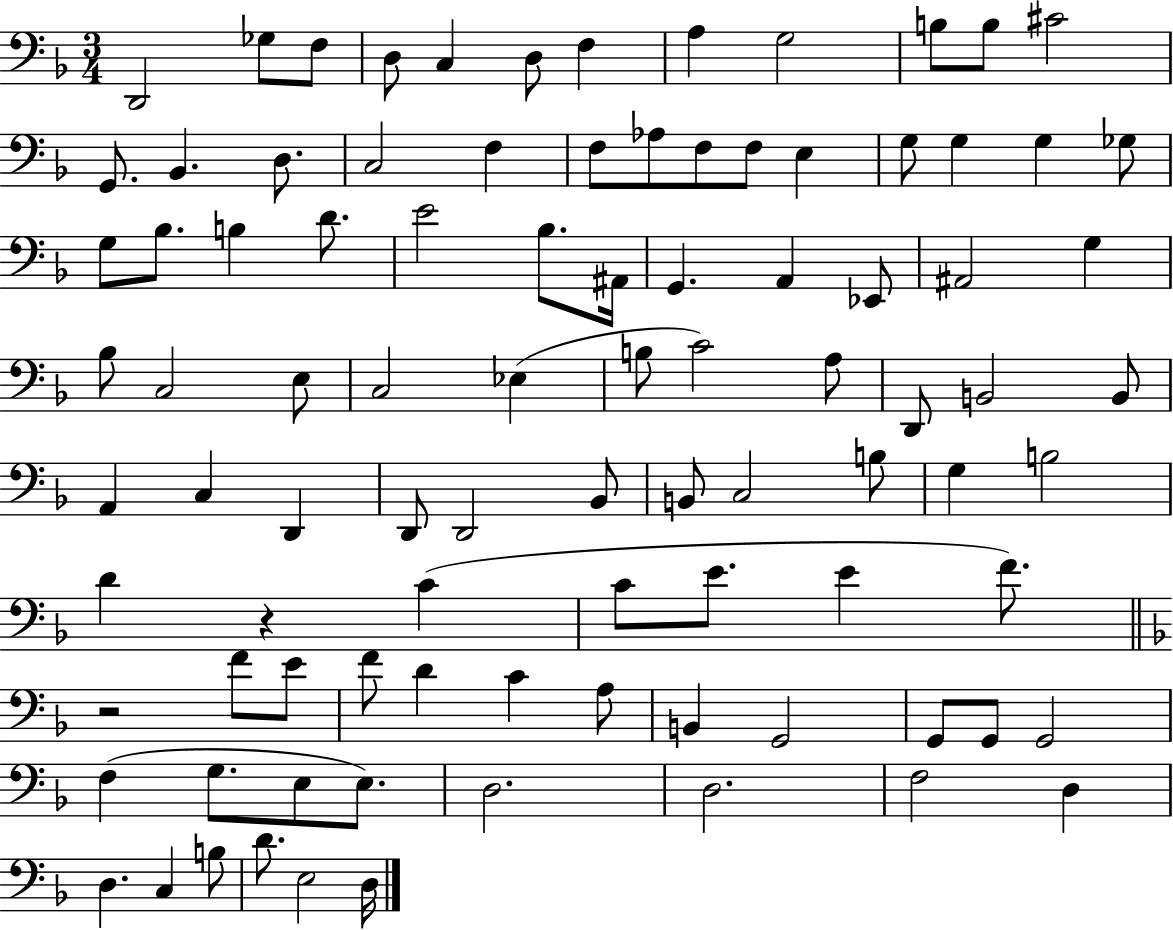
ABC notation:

X:1
T:
M:3/4
L:1/8
K:F clef=bass
D,,4 _G, F, | D, C,2 D, F,2 | A,2 G,4 | =B, =B, ^C4 |
G,,3/2 B,,3 D,3/2 | C,4 F,2 | F, _A, F, F, E,2 | G, G,2 G,2 _G, |
G, B,3/2 =B,2 D3/2 | E4 B,3/2 ^A,,/2 | G,,3 A,,2 _E,, | ^A,,4 G,2 |
B, C,4 E, | C,4 (_E,2 | =B, C4) A, | D,, =B,,4 =B,, |
A,,2 C,2 D,,2 | D,, D,,4 B,, | =B,, C,4 =B, | G,2 =B,4 |
D2 z2 (C2 | C E3/2 E2 F3/2) ||
K:Dm clef=bass
z4 F E | F D2 C2 A, | =B,,2 G,,4 | G,, G,, G,,4 |
(F,2 G,3/2 E, E,3/2) | D,6 | D,6 | F,4 D,2 |
D,3 C,2 =B, | D3/2 E,4 D,/2 |]